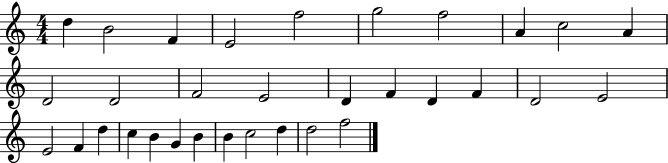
D5/q B4/h F4/q E4/h F5/h G5/h F5/h A4/q C5/h A4/q D4/h D4/h F4/h E4/h D4/q F4/q D4/q F4/q D4/h E4/h E4/h F4/q D5/q C5/q B4/q G4/q B4/q B4/q C5/h D5/q D5/h F5/h